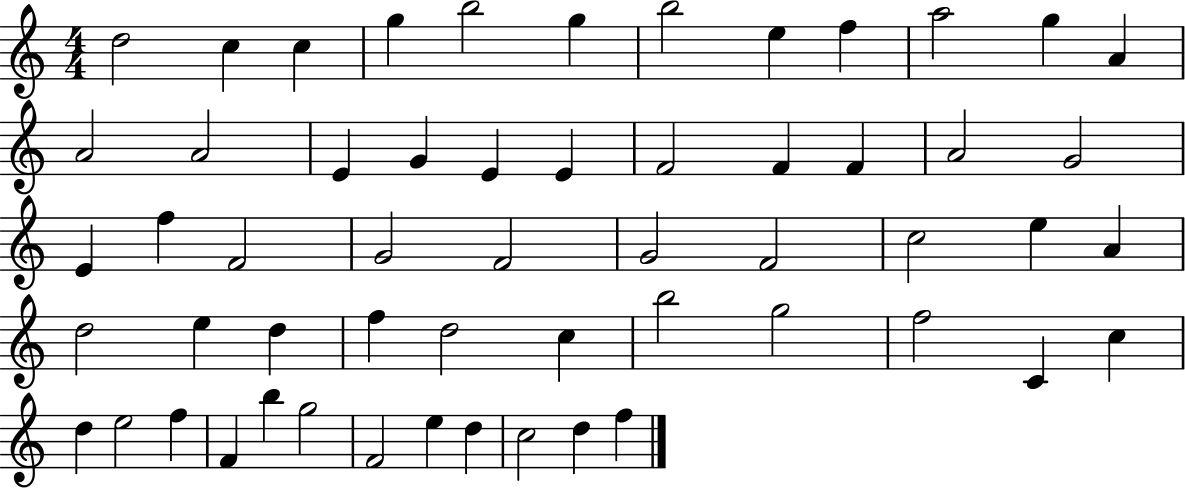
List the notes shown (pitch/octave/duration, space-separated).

D5/h C5/q C5/q G5/q B5/h G5/q B5/h E5/q F5/q A5/h G5/q A4/q A4/h A4/h E4/q G4/q E4/q E4/q F4/h F4/q F4/q A4/h G4/h E4/q F5/q F4/h G4/h F4/h G4/h F4/h C5/h E5/q A4/q D5/h E5/q D5/q F5/q D5/h C5/q B5/h G5/h F5/h C4/q C5/q D5/q E5/h F5/q F4/q B5/q G5/h F4/h E5/q D5/q C5/h D5/q F5/q